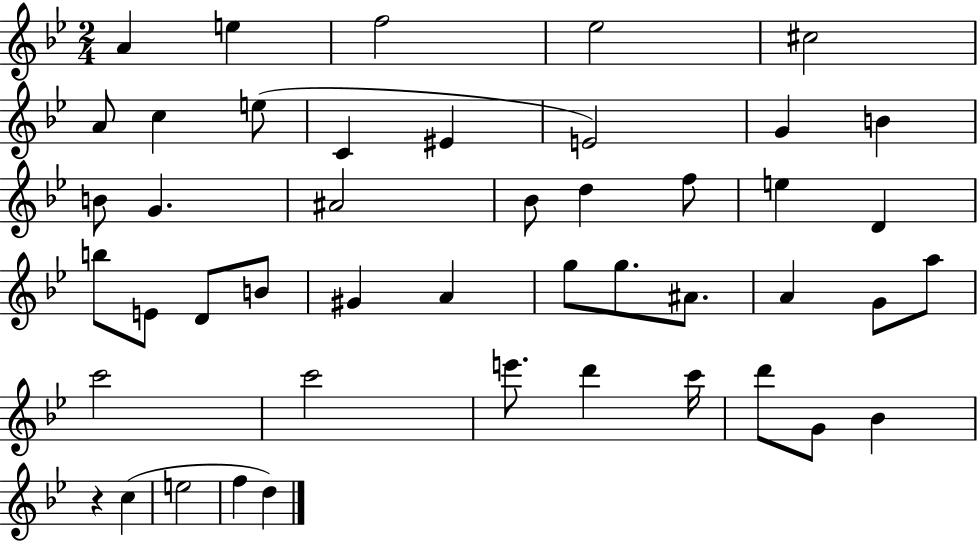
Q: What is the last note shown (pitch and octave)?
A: D5